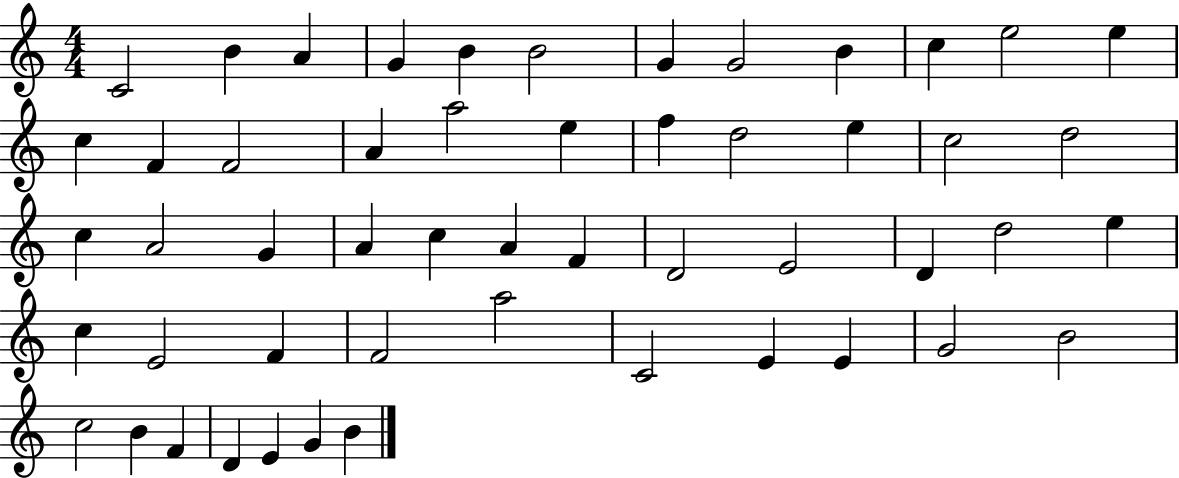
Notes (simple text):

C4/h B4/q A4/q G4/q B4/q B4/h G4/q G4/h B4/q C5/q E5/h E5/q C5/q F4/q F4/h A4/q A5/h E5/q F5/q D5/h E5/q C5/h D5/h C5/q A4/h G4/q A4/q C5/q A4/q F4/q D4/h E4/h D4/q D5/h E5/q C5/q E4/h F4/q F4/h A5/h C4/h E4/q E4/q G4/h B4/h C5/h B4/q F4/q D4/q E4/q G4/q B4/q